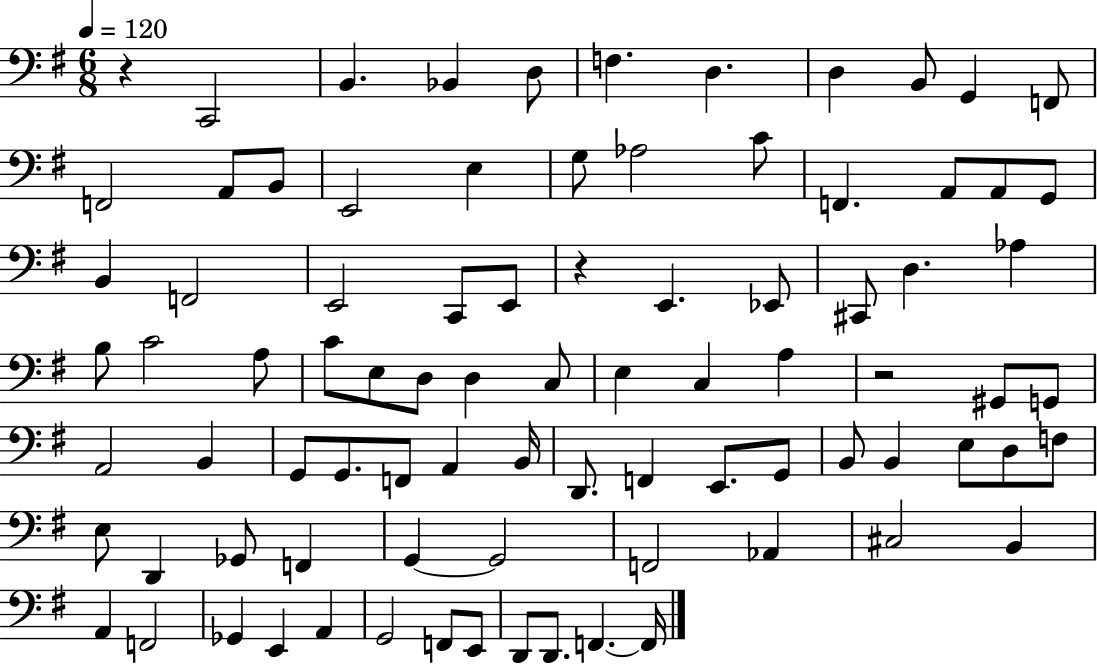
R/q C2/h B2/q. Bb2/q D3/e F3/q. D3/q. D3/q B2/e G2/q F2/e F2/h A2/e B2/e E2/h E3/q G3/e Ab3/h C4/e F2/q. A2/e A2/e G2/e B2/q F2/h E2/h C2/e E2/e R/q E2/q. Eb2/e C#2/e D3/q. Ab3/q B3/e C4/h A3/e C4/e E3/e D3/e D3/q C3/e E3/q C3/q A3/q R/h G#2/e G2/e A2/h B2/q G2/e G2/e. F2/e A2/q B2/s D2/e. F2/q E2/e. G2/e B2/e B2/q E3/e D3/e F3/e E3/e D2/q Gb2/e F2/q G2/q G2/h F2/h Ab2/q C#3/h B2/q A2/q F2/h Gb2/q E2/q A2/q G2/h F2/e E2/e D2/e D2/e. F2/q. F2/s